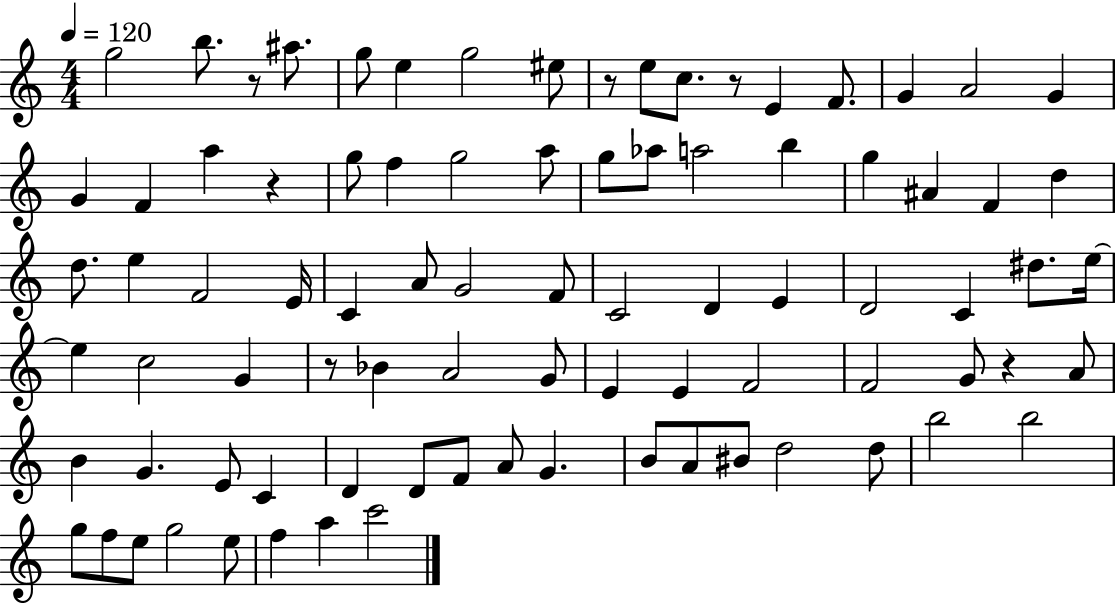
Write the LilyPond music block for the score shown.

{
  \clef treble
  \numericTimeSignature
  \time 4/4
  \key c \major
  \tempo 4 = 120
  g''2 b''8. r8 ais''8. | g''8 e''4 g''2 eis''8 | r8 e''8 c''8. r8 e'4 f'8. | g'4 a'2 g'4 | \break g'4 f'4 a''4 r4 | g''8 f''4 g''2 a''8 | g''8 aes''8 a''2 b''4 | g''4 ais'4 f'4 d''4 | \break d''8. e''4 f'2 e'16 | c'4 a'8 g'2 f'8 | c'2 d'4 e'4 | d'2 c'4 dis''8. e''16~ | \break e''4 c''2 g'4 | r8 bes'4 a'2 g'8 | e'4 e'4 f'2 | f'2 g'8 r4 a'8 | \break b'4 g'4. e'8 c'4 | d'4 d'8 f'8 a'8 g'4. | b'8 a'8 bis'8 d''2 d''8 | b''2 b''2 | \break g''8 f''8 e''8 g''2 e''8 | f''4 a''4 c'''2 | \bar "|."
}